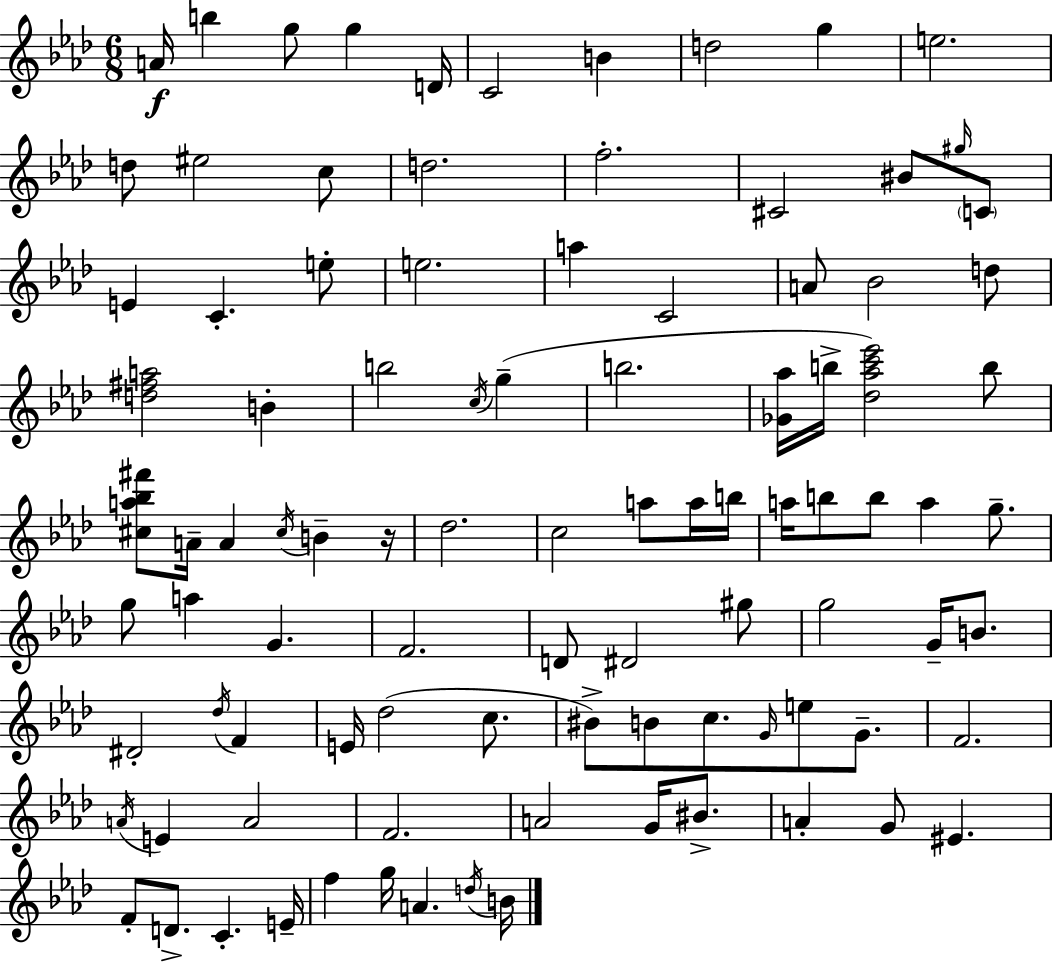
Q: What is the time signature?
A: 6/8